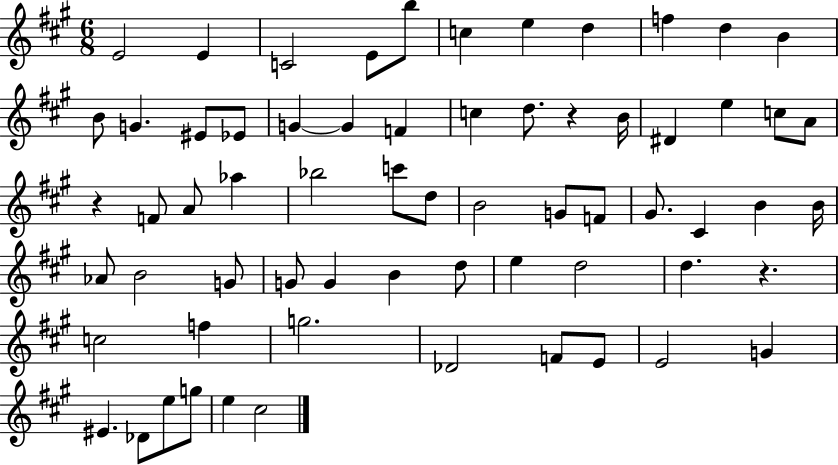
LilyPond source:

{
  \clef treble
  \numericTimeSignature
  \time 6/8
  \key a \major
  e'2 e'4 | c'2 e'8 b''8 | c''4 e''4 d''4 | f''4 d''4 b'4 | \break b'8 g'4. eis'8 ees'8 | g'4~ g'4 f'4 | c''4 d''8. r4 b'16 | dis'4 e''4 c''8 a'8 | \break r4 f'8 a'8 aes''4 | bes''2 c'''8 d''8 | b'2 g'8 f'8 | gis'8. cis'4 b'4 b'16 | \break aes'8 b'2 g'8 | g'8 g'4 b'4 d''8 | e''4 d''2 | d''4. r4. | \break c''2 f''4 | g''2. | des'2 f'8 e'8 | e'2 g'4 | \break eis'4. des'8 e''8 g''8 | e''4 cis''2 | \bar "|."
}